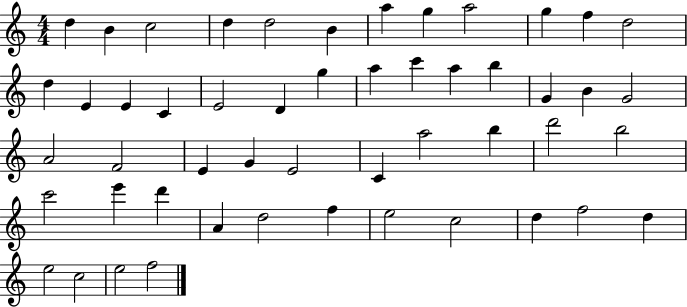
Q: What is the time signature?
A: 4/4